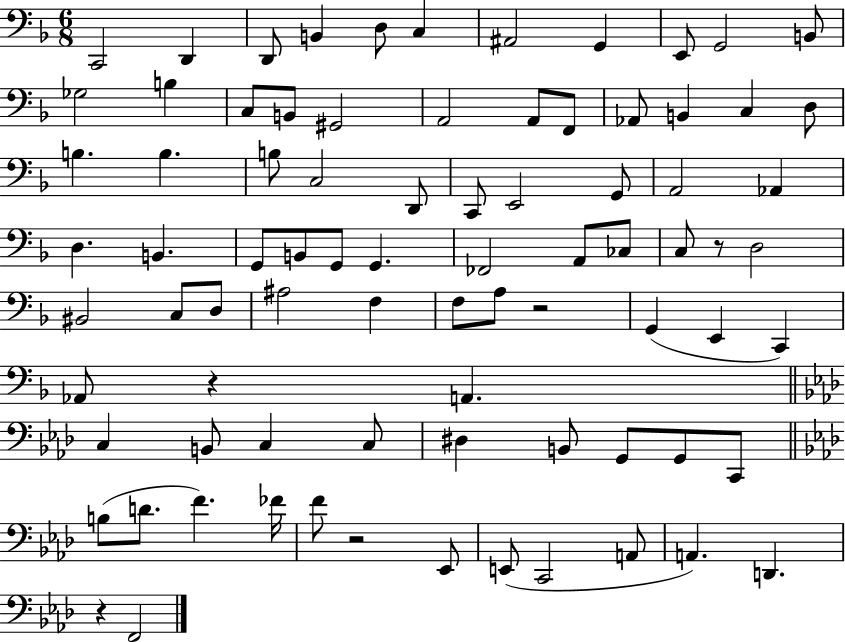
C2/h D2/q D2/e B2/q D3/e C3/q A#2/h G2/q E2/e G2/h B2/e Gb3/h B3/q C3/e B2/e G#2/h A2/h A2/e F2/e Ab2/e B2/q C3/q D3/e B3/q. B3/q. B3/e C3/h D2/e C2/e E2/h G2/e A2/h Ab2/q D3/q. B2/q. G2/e B2/e G2/e G2/q. Fb2/h A2/e Cb3/e C3/e R/e D3/h B#2/h C3/e D3/e A#3/h F3/q F3/e A3/e R/h G2/q E2/q C2/q Ab2/e R/q A2/q. C3/q B2/e C3/q C3/e D#3/q B2/e G2/e G2/e C2/e B3/e D4/e. F4/q. Fb4/s F4/e R/h Eb2/e E2/e C2/h A2/e A2/q. D2/q. R/q F2/h